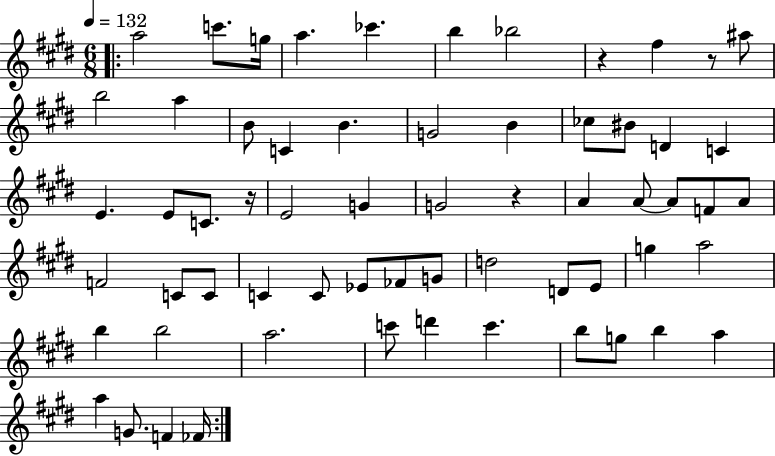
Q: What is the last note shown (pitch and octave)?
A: Fb4